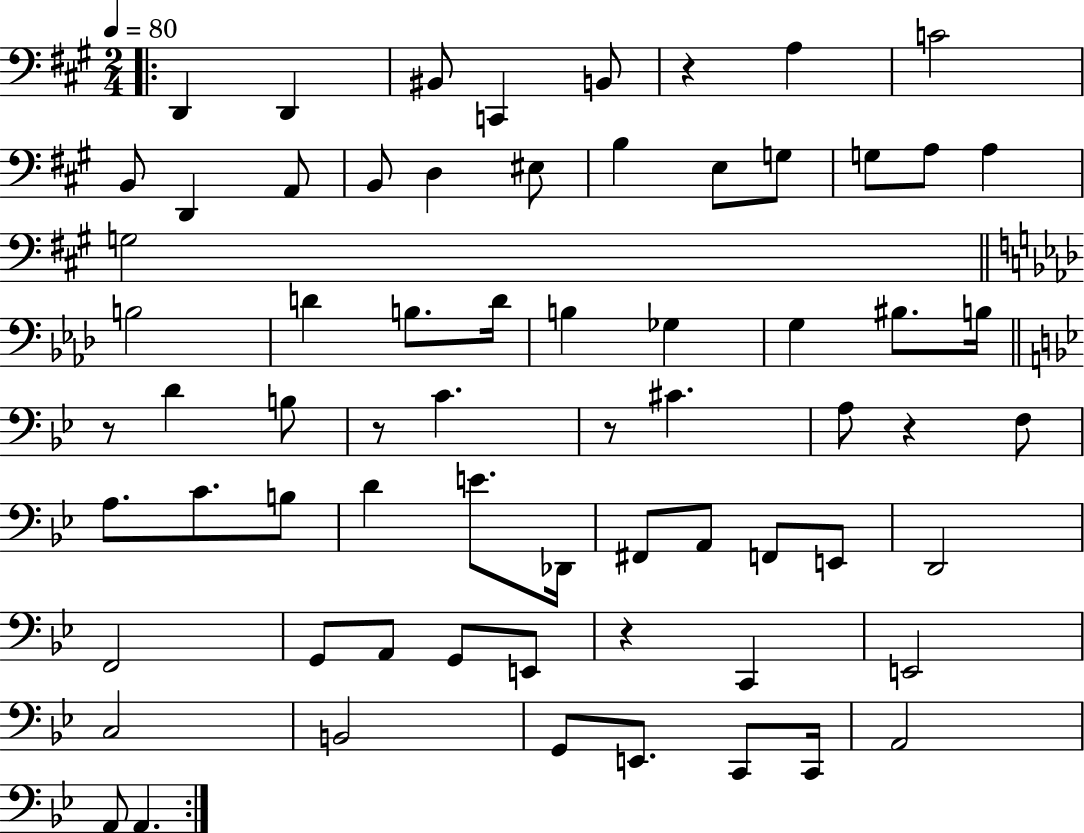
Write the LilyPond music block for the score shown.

{
  \clef bass
  \numericTimeSignature
  \time 2/4
  \key a \major
  \tempo 4 = 80
  \repeat volta 2 { \bar ".|:" d,4 d,4 | bis,8 c,4 b,8 | r4 a4 | c'2 | \break b,8 d,4 a,8 | b,8 d4 eis8 | b4 e8 g8 | g8 a8 a4 | \break g2 | \bar "||" \break \key aes \major b2 | d'4 b8. d'16 | b4 ges4 | g4 bis8. b16 | \break \bar "||" \break \key g \minor r8 d'4 b8 | r8 c'4. | r8 cis'4. | a8 r4 f8 | \break a8. c'8. b8 | d'4 e'8. des,16 | fis,8 a,8 f,8 e,8 | d,2 | \break f,2 | g,8 a,8 g,8 e,8 | r4 c,4 | e,2 | \break c2 | b,2 | g,8 e,8. c,8 c,16 | a,2 | \break a,8 a,4. | }
}